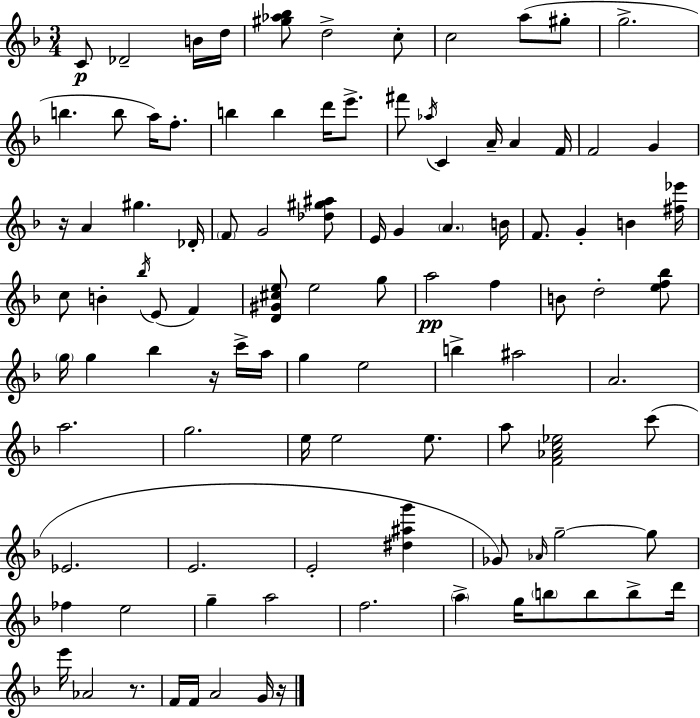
C4/e Db4/h B4/s D5/s [G#5,Ab5,Bb5]/e D5/h C5/e C5/h A5/e G#5/e G5/h. B5/q. B5/e A5/s F5/e. B5/q B5/q D6/s E6/e. F#6/e {Ab5/s} C4/q A4/s A4/q F4/s F4/h G4/q R/s A4/q G#5/q. Db4/s F4/e G4/h [Db5,G#5,A#5]/e E4/s G4/q A4/q. B4/s F4/e. G4/q B4/q [F#5,Eb6]/s C5/e B4/q {Bb5/s} E4/e F4/q [D4,G#4,C#5,E5]/e E5/h G5/e A5/h F5/q B4/e D5/h [E5,F5,Bb5]/e G5/s G5/q Bb5/q R/s C6/s A5/s G5/q E5/h B5/q A#5/h A4/h. A5/h. G5/h. E5/s E5/h E5/e. A5/e [F4,Ab4,C5,Eb5]/h C6/e Eb4/h. E4/h. E4/h [D#5,A#5,G6]/q Gb4/e {Ab4/s} G5/h G5/e Fb5/q E5/h G5/q A5/h F5/h. A5/q G5/s B5/e B5/e B5/e D6/s E6/s Ab4/h R/e. F4/s F4/s A4/h G4/s R/s